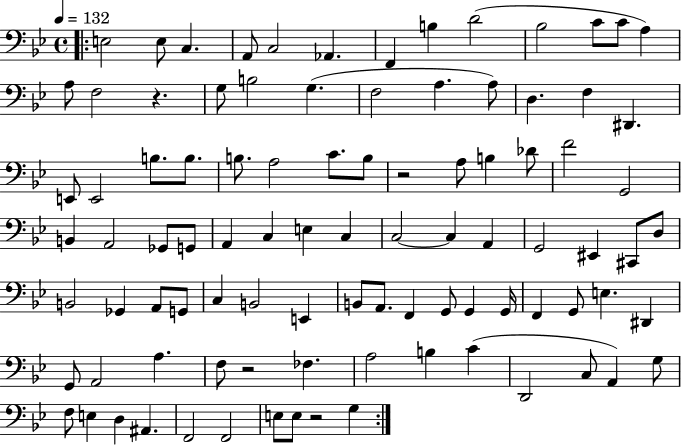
{
  \clef bass
  \time 4/4
  \defaultTimeSignature
  \key bes \major
  \tempo 4 = 132
  \repeat volta 2 { \bar ".|:" e2 e8 c4. | a,8 c2 aes,4. | f,4 b4 d'2( | bes2 c'8 c'8 a4) | \break a8 f2 r4. | g8 b2 g4.( | f2 a4. a8) | d4. f4 dis,4. | \break e,8 e,2 b8. b8. | b8. a2 c'8. b8 | r2 a8 b4 des'8 | f'2 g,2 | \break b,4 a,2 ges,8 g,8 | a,4 c4 e4 c4 | c2~ c4 a,4 | g,2 eis,4 cis,8 d8 | \break b,2 ges,4 a,8 g,8 | c4 b,2 e,4 | b,8 a,8. f,4 g,8 g,4 g,16 | f,4 g,8 e4. dis,4 | \break g,8 a,2 a4. | f8 r2 fes4. | a2 b4 c'4( | d,2 c8 a,4) g8 | \break f8 e4 d4 ais,4. | f,2 f,2 | e8 e8 r2 g4 | }
}